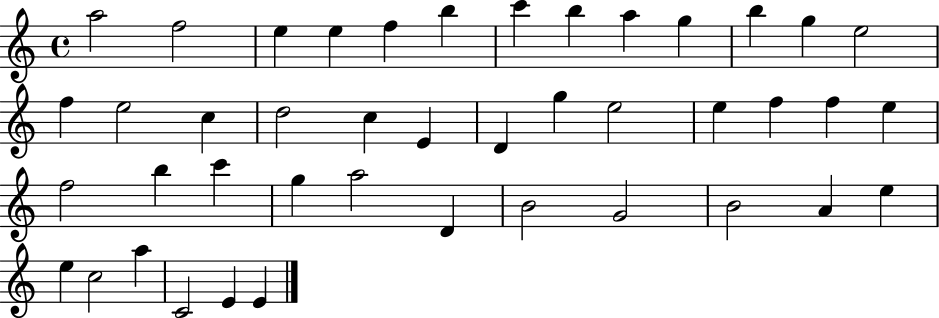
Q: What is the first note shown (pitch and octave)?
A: A5